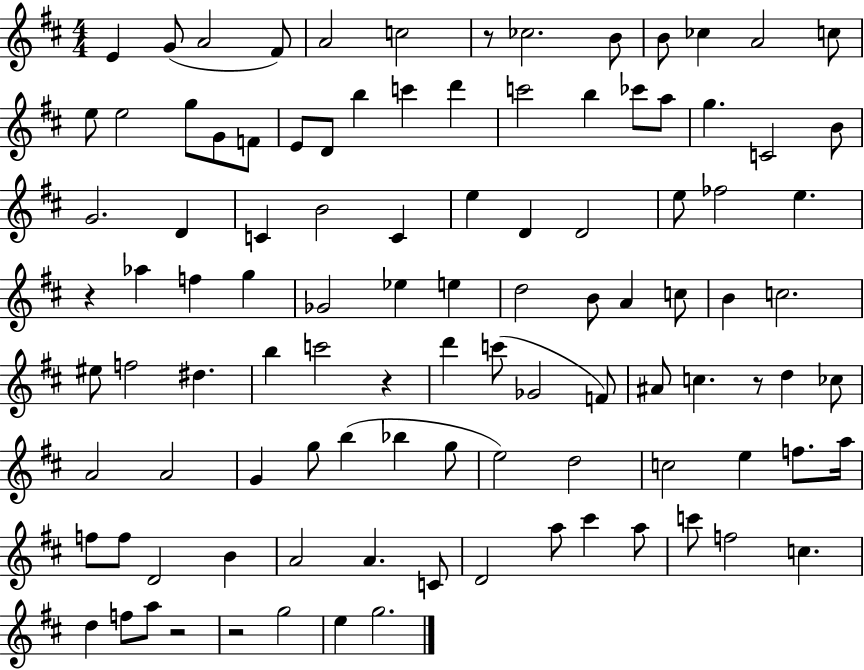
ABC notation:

X:1
T:
M:4/4
L:1/8
K:D
E2 (G A4 F) | A4 =c4 | z _c6 B | B _c2 A4 =c |
e e4 g G =F | E D b2 =c'2 d'2 | =c'4 b2 _c' a | g3 =C4 B |
G6 D2 | =C2 B4 =C2 | e2 D2 D4 | e _f4 e3 |
z2 _a2 =f2 g2 | _G4 _e2 =e2 | d4 B A2 =c | B2 =c6 |
^e =f4 ^d3 | b2 =c'4 z2 | d'2 (=c' _G4 =F) | ^A =c3 z d2 _c |
A4 A4 | G2 g (b2 _b2 g | e4) d4 | =c4 e2 =f3/2 a/2 |
=f =f D4 B2 | A4 A3 =C | D4 a c'2 a | =c' =f4 =c3 |
d2 =f a z4 | z4 g4 | e2 g6 |]